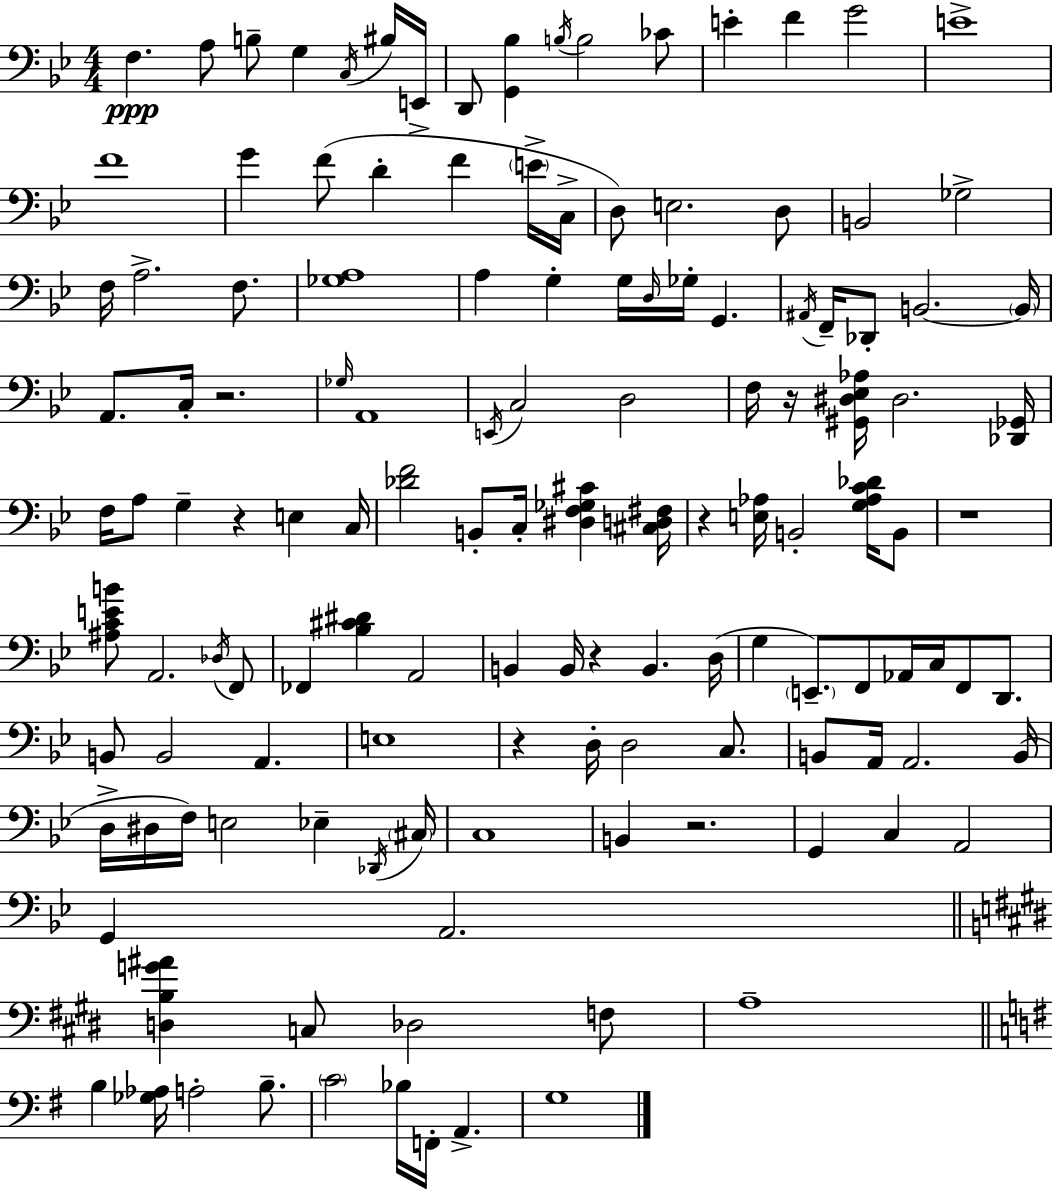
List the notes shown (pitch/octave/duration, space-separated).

F3/q. A3/e B3/e G3/q {C3/s} B#3/s E2/s D2/e [G2,Bb3]/q {B3/s} B3/h Cb4/e E4/q F4/q G4/h E4/w F4/w G4/q F4/e D4/q F4/q E4/s C3/s D3/e E3/h. D3/e B2/h Gb3/h F3/s A3/h. F3/e. [Gb3,A3]/w A3/q G3/q G3/s {D3/s} Gb3/s G2/q. {A#2/s} F2/s Db2/e B2/h. B2/s A2/e. C3/s R/h. {Gb3/s} A2/w {E2/s} C3/h D3/h F3/s R/s [G#2,D#3,Eb3,Ab3]/s D#3/h. [Db2,Gb2]/s F3/s A3/e G3/q R/q E3/q C3/s [Db4,F4]/h B2/e C3/s [D#3,F3,Gb3,C#4]/q [C#3,D3,F#3]/s R/q [E3,Ab3]/s B2/h [G3,Ab3,C4,Db4]/s B2/e R/w [A#3,C4,E4,B4]/e A2/h. {Db3/s} F2/e Fb2/q [Bb3,C#4,D#4]/q A2/h B2/q B2/s R/q B2/q. D3/s G3/q E2/e. F2/e Ab2/s C3/s F2/e D2/e. B2/e B2/h A2/q. E3/w R/q D3/s D3/h C3/e. B2/e A2/s A2/h. B2/s D3/s D#3/s F3/s E3/h Eb3/q {Db2/s} C#3/s C3/w B2/q R/h. G2/q C3/q A2/h G2/q A2/h. [D3,B3,G4,A#4]/q C3/e Db3/h F3/e A3/w B3/q [Gb3,Ab3]/s A3/h B3/e. C4/h Bb3/s F2/s A2/q. G3/w